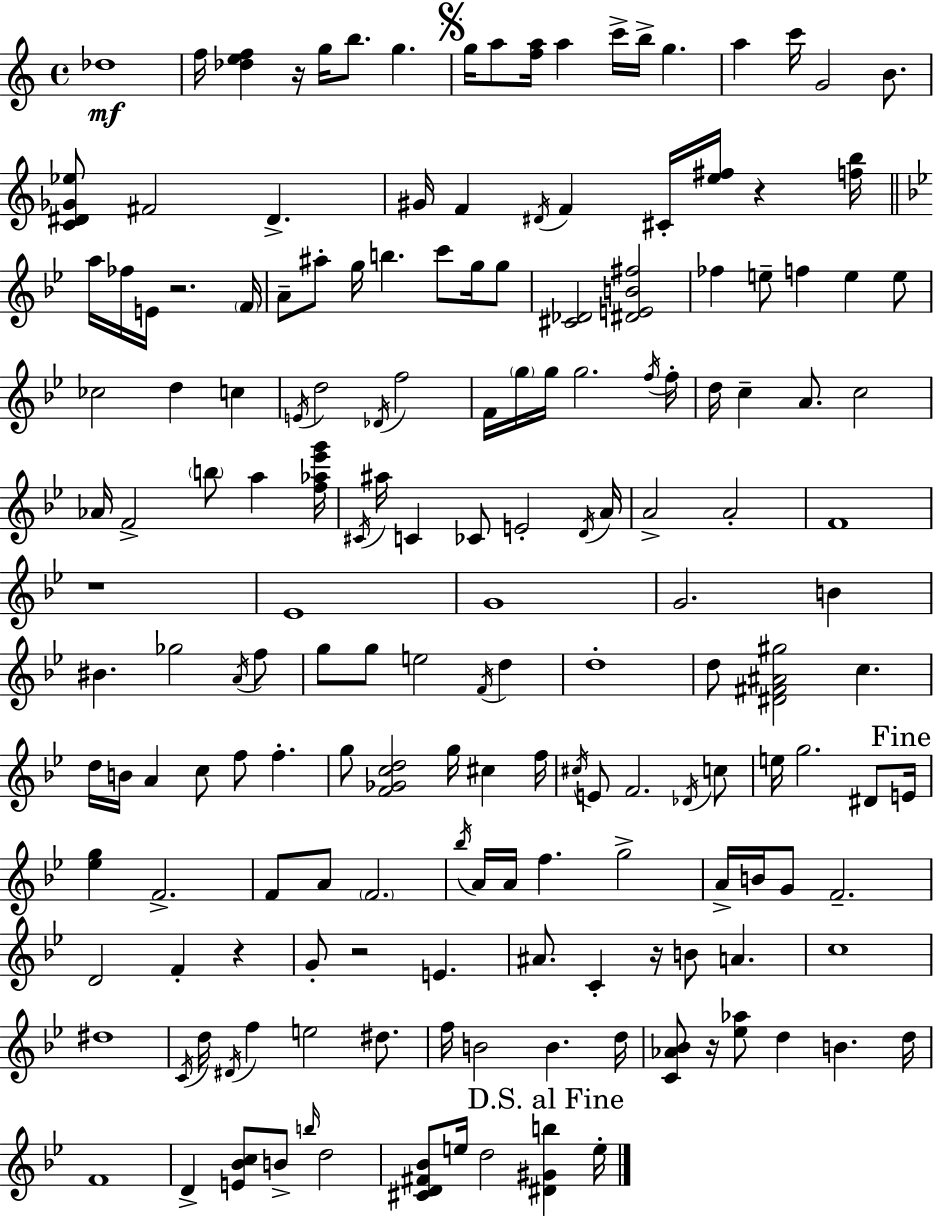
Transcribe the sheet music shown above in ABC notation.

X:1
T:
M:C
L:1/8
K:Am
!mf!_d8 | f/2 [_def]2 z/2 g/2 b3/2 g3 !segno!| g/2 a [fa]/2 a2 !accent!c'/2 !accent!b/2 g3 | a2 c'/2 G4 B3/2 |
[C^D_G_e] ^F4 !accent!^D3 | ^G/2 F2 {/^D/2} F2 .^C/2 [e^f]/2 z2 [=fb]/2 ||
K:Gm
a/2 _f/2 =E/2 z6 =F/2 | !tenuto!A .^a g/2 =b3 c' g/2 g | [^C_D]4 [^D=E=B^f]4 | _f2 !tenuto!=e =f2 =e2 =e |
_c4 d2 =c2 | {/=E/2} d4 {/_D/2} f4 | F/2 g/2 g/2 g6 {/f/2} .f/2 | d/2 !tenuto!c2 A3/2 c4 |
_A/2 !accent!F4 =b =a2 [f_ae'g']/2 | {/^C/2} ^a/2 =C2 _C .=E4 {/D/2} =A/2 | !accent!A4 .A4 | F8 |
z8 | E8 | G8 | G6 =B2 |
^B3 _g4 {/A/2} f | g g =e4 {/F/2} d2 | .d8 | d [^D^F^A^g]4 c3 |
d/2 =B/2 A2 c f .f3 | g [F_Gcd]4 =g/2 ^c2 f/2 | {/^c/2} =E F6 {/_D/2} =c | =e/2 g6 ^D =E/2 "^Fine"|
[eg]2 !accent!F6 | F A F6 | {/b/2} A/2 A/2 f3 !accent!g4 | !accent!A/2 =B/2 G !tenuto!F6 |
D4 .F2 z2 | .G z4 =E3 | ^A3/2 .C2 z/2 =B =A3 | c8 |
^d8 | {/C/2} d/2 {/^D/2} f2 =e4 ^d3/2 | f/2 =B4 =B3 d/2 | [C_AB] z/2 [e_a] d2 =B3 d/2 |
F8 | !accent!D2 [=EBc] !accent!=B {=b/2} d4 | [^CD^FB] =e/2 d4 [^D^G=b]2 .=e/2 "^D.S. al Fine"|]